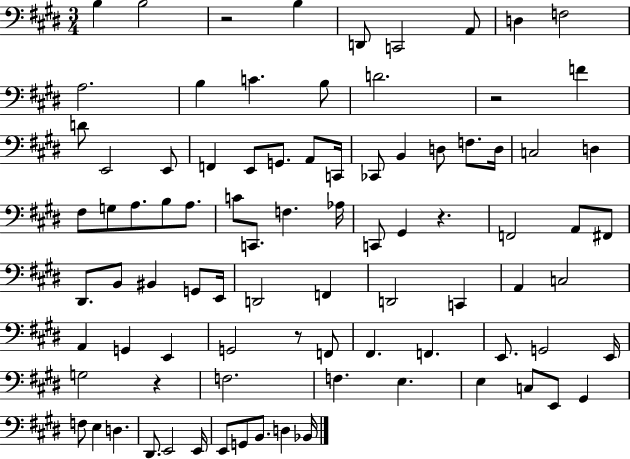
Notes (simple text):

B3/q B3/h R/h B3/q D2/e C2/h A2/e D3/q F3/h A3/h. B3/q C4/q. B3/e D4/h. R/h F4/q D4/e E2/h E2/e F2/q E2/e G2/e. A2/e C2/s Cb2/e B2/q D3/e F3/e. D3/s C3/h D3/q F#3/e G3/e A3/e. B3/e A3/e. C4/e C2/e. F3/q. Ab3/s C2/e G#2/q R/q. F2/h A2/e F#2/e D#2/e. B2/e B#2/q G2/e E2/s D2/h F2/q D2/h C2/q A2/q C3/h A2/q G2/q E2/q G2/h R/e F2/e F#2/q. F2/q. E2/e. G2/h E2/s G3/h R/q F3/h. F3/q. E3/q. E3/q C3/e E2/e G#2/q F3/e E3/q D3/q. D#2/e. E2/h E2/s E2/e G2/e B2/e. D3/q Bb2/s